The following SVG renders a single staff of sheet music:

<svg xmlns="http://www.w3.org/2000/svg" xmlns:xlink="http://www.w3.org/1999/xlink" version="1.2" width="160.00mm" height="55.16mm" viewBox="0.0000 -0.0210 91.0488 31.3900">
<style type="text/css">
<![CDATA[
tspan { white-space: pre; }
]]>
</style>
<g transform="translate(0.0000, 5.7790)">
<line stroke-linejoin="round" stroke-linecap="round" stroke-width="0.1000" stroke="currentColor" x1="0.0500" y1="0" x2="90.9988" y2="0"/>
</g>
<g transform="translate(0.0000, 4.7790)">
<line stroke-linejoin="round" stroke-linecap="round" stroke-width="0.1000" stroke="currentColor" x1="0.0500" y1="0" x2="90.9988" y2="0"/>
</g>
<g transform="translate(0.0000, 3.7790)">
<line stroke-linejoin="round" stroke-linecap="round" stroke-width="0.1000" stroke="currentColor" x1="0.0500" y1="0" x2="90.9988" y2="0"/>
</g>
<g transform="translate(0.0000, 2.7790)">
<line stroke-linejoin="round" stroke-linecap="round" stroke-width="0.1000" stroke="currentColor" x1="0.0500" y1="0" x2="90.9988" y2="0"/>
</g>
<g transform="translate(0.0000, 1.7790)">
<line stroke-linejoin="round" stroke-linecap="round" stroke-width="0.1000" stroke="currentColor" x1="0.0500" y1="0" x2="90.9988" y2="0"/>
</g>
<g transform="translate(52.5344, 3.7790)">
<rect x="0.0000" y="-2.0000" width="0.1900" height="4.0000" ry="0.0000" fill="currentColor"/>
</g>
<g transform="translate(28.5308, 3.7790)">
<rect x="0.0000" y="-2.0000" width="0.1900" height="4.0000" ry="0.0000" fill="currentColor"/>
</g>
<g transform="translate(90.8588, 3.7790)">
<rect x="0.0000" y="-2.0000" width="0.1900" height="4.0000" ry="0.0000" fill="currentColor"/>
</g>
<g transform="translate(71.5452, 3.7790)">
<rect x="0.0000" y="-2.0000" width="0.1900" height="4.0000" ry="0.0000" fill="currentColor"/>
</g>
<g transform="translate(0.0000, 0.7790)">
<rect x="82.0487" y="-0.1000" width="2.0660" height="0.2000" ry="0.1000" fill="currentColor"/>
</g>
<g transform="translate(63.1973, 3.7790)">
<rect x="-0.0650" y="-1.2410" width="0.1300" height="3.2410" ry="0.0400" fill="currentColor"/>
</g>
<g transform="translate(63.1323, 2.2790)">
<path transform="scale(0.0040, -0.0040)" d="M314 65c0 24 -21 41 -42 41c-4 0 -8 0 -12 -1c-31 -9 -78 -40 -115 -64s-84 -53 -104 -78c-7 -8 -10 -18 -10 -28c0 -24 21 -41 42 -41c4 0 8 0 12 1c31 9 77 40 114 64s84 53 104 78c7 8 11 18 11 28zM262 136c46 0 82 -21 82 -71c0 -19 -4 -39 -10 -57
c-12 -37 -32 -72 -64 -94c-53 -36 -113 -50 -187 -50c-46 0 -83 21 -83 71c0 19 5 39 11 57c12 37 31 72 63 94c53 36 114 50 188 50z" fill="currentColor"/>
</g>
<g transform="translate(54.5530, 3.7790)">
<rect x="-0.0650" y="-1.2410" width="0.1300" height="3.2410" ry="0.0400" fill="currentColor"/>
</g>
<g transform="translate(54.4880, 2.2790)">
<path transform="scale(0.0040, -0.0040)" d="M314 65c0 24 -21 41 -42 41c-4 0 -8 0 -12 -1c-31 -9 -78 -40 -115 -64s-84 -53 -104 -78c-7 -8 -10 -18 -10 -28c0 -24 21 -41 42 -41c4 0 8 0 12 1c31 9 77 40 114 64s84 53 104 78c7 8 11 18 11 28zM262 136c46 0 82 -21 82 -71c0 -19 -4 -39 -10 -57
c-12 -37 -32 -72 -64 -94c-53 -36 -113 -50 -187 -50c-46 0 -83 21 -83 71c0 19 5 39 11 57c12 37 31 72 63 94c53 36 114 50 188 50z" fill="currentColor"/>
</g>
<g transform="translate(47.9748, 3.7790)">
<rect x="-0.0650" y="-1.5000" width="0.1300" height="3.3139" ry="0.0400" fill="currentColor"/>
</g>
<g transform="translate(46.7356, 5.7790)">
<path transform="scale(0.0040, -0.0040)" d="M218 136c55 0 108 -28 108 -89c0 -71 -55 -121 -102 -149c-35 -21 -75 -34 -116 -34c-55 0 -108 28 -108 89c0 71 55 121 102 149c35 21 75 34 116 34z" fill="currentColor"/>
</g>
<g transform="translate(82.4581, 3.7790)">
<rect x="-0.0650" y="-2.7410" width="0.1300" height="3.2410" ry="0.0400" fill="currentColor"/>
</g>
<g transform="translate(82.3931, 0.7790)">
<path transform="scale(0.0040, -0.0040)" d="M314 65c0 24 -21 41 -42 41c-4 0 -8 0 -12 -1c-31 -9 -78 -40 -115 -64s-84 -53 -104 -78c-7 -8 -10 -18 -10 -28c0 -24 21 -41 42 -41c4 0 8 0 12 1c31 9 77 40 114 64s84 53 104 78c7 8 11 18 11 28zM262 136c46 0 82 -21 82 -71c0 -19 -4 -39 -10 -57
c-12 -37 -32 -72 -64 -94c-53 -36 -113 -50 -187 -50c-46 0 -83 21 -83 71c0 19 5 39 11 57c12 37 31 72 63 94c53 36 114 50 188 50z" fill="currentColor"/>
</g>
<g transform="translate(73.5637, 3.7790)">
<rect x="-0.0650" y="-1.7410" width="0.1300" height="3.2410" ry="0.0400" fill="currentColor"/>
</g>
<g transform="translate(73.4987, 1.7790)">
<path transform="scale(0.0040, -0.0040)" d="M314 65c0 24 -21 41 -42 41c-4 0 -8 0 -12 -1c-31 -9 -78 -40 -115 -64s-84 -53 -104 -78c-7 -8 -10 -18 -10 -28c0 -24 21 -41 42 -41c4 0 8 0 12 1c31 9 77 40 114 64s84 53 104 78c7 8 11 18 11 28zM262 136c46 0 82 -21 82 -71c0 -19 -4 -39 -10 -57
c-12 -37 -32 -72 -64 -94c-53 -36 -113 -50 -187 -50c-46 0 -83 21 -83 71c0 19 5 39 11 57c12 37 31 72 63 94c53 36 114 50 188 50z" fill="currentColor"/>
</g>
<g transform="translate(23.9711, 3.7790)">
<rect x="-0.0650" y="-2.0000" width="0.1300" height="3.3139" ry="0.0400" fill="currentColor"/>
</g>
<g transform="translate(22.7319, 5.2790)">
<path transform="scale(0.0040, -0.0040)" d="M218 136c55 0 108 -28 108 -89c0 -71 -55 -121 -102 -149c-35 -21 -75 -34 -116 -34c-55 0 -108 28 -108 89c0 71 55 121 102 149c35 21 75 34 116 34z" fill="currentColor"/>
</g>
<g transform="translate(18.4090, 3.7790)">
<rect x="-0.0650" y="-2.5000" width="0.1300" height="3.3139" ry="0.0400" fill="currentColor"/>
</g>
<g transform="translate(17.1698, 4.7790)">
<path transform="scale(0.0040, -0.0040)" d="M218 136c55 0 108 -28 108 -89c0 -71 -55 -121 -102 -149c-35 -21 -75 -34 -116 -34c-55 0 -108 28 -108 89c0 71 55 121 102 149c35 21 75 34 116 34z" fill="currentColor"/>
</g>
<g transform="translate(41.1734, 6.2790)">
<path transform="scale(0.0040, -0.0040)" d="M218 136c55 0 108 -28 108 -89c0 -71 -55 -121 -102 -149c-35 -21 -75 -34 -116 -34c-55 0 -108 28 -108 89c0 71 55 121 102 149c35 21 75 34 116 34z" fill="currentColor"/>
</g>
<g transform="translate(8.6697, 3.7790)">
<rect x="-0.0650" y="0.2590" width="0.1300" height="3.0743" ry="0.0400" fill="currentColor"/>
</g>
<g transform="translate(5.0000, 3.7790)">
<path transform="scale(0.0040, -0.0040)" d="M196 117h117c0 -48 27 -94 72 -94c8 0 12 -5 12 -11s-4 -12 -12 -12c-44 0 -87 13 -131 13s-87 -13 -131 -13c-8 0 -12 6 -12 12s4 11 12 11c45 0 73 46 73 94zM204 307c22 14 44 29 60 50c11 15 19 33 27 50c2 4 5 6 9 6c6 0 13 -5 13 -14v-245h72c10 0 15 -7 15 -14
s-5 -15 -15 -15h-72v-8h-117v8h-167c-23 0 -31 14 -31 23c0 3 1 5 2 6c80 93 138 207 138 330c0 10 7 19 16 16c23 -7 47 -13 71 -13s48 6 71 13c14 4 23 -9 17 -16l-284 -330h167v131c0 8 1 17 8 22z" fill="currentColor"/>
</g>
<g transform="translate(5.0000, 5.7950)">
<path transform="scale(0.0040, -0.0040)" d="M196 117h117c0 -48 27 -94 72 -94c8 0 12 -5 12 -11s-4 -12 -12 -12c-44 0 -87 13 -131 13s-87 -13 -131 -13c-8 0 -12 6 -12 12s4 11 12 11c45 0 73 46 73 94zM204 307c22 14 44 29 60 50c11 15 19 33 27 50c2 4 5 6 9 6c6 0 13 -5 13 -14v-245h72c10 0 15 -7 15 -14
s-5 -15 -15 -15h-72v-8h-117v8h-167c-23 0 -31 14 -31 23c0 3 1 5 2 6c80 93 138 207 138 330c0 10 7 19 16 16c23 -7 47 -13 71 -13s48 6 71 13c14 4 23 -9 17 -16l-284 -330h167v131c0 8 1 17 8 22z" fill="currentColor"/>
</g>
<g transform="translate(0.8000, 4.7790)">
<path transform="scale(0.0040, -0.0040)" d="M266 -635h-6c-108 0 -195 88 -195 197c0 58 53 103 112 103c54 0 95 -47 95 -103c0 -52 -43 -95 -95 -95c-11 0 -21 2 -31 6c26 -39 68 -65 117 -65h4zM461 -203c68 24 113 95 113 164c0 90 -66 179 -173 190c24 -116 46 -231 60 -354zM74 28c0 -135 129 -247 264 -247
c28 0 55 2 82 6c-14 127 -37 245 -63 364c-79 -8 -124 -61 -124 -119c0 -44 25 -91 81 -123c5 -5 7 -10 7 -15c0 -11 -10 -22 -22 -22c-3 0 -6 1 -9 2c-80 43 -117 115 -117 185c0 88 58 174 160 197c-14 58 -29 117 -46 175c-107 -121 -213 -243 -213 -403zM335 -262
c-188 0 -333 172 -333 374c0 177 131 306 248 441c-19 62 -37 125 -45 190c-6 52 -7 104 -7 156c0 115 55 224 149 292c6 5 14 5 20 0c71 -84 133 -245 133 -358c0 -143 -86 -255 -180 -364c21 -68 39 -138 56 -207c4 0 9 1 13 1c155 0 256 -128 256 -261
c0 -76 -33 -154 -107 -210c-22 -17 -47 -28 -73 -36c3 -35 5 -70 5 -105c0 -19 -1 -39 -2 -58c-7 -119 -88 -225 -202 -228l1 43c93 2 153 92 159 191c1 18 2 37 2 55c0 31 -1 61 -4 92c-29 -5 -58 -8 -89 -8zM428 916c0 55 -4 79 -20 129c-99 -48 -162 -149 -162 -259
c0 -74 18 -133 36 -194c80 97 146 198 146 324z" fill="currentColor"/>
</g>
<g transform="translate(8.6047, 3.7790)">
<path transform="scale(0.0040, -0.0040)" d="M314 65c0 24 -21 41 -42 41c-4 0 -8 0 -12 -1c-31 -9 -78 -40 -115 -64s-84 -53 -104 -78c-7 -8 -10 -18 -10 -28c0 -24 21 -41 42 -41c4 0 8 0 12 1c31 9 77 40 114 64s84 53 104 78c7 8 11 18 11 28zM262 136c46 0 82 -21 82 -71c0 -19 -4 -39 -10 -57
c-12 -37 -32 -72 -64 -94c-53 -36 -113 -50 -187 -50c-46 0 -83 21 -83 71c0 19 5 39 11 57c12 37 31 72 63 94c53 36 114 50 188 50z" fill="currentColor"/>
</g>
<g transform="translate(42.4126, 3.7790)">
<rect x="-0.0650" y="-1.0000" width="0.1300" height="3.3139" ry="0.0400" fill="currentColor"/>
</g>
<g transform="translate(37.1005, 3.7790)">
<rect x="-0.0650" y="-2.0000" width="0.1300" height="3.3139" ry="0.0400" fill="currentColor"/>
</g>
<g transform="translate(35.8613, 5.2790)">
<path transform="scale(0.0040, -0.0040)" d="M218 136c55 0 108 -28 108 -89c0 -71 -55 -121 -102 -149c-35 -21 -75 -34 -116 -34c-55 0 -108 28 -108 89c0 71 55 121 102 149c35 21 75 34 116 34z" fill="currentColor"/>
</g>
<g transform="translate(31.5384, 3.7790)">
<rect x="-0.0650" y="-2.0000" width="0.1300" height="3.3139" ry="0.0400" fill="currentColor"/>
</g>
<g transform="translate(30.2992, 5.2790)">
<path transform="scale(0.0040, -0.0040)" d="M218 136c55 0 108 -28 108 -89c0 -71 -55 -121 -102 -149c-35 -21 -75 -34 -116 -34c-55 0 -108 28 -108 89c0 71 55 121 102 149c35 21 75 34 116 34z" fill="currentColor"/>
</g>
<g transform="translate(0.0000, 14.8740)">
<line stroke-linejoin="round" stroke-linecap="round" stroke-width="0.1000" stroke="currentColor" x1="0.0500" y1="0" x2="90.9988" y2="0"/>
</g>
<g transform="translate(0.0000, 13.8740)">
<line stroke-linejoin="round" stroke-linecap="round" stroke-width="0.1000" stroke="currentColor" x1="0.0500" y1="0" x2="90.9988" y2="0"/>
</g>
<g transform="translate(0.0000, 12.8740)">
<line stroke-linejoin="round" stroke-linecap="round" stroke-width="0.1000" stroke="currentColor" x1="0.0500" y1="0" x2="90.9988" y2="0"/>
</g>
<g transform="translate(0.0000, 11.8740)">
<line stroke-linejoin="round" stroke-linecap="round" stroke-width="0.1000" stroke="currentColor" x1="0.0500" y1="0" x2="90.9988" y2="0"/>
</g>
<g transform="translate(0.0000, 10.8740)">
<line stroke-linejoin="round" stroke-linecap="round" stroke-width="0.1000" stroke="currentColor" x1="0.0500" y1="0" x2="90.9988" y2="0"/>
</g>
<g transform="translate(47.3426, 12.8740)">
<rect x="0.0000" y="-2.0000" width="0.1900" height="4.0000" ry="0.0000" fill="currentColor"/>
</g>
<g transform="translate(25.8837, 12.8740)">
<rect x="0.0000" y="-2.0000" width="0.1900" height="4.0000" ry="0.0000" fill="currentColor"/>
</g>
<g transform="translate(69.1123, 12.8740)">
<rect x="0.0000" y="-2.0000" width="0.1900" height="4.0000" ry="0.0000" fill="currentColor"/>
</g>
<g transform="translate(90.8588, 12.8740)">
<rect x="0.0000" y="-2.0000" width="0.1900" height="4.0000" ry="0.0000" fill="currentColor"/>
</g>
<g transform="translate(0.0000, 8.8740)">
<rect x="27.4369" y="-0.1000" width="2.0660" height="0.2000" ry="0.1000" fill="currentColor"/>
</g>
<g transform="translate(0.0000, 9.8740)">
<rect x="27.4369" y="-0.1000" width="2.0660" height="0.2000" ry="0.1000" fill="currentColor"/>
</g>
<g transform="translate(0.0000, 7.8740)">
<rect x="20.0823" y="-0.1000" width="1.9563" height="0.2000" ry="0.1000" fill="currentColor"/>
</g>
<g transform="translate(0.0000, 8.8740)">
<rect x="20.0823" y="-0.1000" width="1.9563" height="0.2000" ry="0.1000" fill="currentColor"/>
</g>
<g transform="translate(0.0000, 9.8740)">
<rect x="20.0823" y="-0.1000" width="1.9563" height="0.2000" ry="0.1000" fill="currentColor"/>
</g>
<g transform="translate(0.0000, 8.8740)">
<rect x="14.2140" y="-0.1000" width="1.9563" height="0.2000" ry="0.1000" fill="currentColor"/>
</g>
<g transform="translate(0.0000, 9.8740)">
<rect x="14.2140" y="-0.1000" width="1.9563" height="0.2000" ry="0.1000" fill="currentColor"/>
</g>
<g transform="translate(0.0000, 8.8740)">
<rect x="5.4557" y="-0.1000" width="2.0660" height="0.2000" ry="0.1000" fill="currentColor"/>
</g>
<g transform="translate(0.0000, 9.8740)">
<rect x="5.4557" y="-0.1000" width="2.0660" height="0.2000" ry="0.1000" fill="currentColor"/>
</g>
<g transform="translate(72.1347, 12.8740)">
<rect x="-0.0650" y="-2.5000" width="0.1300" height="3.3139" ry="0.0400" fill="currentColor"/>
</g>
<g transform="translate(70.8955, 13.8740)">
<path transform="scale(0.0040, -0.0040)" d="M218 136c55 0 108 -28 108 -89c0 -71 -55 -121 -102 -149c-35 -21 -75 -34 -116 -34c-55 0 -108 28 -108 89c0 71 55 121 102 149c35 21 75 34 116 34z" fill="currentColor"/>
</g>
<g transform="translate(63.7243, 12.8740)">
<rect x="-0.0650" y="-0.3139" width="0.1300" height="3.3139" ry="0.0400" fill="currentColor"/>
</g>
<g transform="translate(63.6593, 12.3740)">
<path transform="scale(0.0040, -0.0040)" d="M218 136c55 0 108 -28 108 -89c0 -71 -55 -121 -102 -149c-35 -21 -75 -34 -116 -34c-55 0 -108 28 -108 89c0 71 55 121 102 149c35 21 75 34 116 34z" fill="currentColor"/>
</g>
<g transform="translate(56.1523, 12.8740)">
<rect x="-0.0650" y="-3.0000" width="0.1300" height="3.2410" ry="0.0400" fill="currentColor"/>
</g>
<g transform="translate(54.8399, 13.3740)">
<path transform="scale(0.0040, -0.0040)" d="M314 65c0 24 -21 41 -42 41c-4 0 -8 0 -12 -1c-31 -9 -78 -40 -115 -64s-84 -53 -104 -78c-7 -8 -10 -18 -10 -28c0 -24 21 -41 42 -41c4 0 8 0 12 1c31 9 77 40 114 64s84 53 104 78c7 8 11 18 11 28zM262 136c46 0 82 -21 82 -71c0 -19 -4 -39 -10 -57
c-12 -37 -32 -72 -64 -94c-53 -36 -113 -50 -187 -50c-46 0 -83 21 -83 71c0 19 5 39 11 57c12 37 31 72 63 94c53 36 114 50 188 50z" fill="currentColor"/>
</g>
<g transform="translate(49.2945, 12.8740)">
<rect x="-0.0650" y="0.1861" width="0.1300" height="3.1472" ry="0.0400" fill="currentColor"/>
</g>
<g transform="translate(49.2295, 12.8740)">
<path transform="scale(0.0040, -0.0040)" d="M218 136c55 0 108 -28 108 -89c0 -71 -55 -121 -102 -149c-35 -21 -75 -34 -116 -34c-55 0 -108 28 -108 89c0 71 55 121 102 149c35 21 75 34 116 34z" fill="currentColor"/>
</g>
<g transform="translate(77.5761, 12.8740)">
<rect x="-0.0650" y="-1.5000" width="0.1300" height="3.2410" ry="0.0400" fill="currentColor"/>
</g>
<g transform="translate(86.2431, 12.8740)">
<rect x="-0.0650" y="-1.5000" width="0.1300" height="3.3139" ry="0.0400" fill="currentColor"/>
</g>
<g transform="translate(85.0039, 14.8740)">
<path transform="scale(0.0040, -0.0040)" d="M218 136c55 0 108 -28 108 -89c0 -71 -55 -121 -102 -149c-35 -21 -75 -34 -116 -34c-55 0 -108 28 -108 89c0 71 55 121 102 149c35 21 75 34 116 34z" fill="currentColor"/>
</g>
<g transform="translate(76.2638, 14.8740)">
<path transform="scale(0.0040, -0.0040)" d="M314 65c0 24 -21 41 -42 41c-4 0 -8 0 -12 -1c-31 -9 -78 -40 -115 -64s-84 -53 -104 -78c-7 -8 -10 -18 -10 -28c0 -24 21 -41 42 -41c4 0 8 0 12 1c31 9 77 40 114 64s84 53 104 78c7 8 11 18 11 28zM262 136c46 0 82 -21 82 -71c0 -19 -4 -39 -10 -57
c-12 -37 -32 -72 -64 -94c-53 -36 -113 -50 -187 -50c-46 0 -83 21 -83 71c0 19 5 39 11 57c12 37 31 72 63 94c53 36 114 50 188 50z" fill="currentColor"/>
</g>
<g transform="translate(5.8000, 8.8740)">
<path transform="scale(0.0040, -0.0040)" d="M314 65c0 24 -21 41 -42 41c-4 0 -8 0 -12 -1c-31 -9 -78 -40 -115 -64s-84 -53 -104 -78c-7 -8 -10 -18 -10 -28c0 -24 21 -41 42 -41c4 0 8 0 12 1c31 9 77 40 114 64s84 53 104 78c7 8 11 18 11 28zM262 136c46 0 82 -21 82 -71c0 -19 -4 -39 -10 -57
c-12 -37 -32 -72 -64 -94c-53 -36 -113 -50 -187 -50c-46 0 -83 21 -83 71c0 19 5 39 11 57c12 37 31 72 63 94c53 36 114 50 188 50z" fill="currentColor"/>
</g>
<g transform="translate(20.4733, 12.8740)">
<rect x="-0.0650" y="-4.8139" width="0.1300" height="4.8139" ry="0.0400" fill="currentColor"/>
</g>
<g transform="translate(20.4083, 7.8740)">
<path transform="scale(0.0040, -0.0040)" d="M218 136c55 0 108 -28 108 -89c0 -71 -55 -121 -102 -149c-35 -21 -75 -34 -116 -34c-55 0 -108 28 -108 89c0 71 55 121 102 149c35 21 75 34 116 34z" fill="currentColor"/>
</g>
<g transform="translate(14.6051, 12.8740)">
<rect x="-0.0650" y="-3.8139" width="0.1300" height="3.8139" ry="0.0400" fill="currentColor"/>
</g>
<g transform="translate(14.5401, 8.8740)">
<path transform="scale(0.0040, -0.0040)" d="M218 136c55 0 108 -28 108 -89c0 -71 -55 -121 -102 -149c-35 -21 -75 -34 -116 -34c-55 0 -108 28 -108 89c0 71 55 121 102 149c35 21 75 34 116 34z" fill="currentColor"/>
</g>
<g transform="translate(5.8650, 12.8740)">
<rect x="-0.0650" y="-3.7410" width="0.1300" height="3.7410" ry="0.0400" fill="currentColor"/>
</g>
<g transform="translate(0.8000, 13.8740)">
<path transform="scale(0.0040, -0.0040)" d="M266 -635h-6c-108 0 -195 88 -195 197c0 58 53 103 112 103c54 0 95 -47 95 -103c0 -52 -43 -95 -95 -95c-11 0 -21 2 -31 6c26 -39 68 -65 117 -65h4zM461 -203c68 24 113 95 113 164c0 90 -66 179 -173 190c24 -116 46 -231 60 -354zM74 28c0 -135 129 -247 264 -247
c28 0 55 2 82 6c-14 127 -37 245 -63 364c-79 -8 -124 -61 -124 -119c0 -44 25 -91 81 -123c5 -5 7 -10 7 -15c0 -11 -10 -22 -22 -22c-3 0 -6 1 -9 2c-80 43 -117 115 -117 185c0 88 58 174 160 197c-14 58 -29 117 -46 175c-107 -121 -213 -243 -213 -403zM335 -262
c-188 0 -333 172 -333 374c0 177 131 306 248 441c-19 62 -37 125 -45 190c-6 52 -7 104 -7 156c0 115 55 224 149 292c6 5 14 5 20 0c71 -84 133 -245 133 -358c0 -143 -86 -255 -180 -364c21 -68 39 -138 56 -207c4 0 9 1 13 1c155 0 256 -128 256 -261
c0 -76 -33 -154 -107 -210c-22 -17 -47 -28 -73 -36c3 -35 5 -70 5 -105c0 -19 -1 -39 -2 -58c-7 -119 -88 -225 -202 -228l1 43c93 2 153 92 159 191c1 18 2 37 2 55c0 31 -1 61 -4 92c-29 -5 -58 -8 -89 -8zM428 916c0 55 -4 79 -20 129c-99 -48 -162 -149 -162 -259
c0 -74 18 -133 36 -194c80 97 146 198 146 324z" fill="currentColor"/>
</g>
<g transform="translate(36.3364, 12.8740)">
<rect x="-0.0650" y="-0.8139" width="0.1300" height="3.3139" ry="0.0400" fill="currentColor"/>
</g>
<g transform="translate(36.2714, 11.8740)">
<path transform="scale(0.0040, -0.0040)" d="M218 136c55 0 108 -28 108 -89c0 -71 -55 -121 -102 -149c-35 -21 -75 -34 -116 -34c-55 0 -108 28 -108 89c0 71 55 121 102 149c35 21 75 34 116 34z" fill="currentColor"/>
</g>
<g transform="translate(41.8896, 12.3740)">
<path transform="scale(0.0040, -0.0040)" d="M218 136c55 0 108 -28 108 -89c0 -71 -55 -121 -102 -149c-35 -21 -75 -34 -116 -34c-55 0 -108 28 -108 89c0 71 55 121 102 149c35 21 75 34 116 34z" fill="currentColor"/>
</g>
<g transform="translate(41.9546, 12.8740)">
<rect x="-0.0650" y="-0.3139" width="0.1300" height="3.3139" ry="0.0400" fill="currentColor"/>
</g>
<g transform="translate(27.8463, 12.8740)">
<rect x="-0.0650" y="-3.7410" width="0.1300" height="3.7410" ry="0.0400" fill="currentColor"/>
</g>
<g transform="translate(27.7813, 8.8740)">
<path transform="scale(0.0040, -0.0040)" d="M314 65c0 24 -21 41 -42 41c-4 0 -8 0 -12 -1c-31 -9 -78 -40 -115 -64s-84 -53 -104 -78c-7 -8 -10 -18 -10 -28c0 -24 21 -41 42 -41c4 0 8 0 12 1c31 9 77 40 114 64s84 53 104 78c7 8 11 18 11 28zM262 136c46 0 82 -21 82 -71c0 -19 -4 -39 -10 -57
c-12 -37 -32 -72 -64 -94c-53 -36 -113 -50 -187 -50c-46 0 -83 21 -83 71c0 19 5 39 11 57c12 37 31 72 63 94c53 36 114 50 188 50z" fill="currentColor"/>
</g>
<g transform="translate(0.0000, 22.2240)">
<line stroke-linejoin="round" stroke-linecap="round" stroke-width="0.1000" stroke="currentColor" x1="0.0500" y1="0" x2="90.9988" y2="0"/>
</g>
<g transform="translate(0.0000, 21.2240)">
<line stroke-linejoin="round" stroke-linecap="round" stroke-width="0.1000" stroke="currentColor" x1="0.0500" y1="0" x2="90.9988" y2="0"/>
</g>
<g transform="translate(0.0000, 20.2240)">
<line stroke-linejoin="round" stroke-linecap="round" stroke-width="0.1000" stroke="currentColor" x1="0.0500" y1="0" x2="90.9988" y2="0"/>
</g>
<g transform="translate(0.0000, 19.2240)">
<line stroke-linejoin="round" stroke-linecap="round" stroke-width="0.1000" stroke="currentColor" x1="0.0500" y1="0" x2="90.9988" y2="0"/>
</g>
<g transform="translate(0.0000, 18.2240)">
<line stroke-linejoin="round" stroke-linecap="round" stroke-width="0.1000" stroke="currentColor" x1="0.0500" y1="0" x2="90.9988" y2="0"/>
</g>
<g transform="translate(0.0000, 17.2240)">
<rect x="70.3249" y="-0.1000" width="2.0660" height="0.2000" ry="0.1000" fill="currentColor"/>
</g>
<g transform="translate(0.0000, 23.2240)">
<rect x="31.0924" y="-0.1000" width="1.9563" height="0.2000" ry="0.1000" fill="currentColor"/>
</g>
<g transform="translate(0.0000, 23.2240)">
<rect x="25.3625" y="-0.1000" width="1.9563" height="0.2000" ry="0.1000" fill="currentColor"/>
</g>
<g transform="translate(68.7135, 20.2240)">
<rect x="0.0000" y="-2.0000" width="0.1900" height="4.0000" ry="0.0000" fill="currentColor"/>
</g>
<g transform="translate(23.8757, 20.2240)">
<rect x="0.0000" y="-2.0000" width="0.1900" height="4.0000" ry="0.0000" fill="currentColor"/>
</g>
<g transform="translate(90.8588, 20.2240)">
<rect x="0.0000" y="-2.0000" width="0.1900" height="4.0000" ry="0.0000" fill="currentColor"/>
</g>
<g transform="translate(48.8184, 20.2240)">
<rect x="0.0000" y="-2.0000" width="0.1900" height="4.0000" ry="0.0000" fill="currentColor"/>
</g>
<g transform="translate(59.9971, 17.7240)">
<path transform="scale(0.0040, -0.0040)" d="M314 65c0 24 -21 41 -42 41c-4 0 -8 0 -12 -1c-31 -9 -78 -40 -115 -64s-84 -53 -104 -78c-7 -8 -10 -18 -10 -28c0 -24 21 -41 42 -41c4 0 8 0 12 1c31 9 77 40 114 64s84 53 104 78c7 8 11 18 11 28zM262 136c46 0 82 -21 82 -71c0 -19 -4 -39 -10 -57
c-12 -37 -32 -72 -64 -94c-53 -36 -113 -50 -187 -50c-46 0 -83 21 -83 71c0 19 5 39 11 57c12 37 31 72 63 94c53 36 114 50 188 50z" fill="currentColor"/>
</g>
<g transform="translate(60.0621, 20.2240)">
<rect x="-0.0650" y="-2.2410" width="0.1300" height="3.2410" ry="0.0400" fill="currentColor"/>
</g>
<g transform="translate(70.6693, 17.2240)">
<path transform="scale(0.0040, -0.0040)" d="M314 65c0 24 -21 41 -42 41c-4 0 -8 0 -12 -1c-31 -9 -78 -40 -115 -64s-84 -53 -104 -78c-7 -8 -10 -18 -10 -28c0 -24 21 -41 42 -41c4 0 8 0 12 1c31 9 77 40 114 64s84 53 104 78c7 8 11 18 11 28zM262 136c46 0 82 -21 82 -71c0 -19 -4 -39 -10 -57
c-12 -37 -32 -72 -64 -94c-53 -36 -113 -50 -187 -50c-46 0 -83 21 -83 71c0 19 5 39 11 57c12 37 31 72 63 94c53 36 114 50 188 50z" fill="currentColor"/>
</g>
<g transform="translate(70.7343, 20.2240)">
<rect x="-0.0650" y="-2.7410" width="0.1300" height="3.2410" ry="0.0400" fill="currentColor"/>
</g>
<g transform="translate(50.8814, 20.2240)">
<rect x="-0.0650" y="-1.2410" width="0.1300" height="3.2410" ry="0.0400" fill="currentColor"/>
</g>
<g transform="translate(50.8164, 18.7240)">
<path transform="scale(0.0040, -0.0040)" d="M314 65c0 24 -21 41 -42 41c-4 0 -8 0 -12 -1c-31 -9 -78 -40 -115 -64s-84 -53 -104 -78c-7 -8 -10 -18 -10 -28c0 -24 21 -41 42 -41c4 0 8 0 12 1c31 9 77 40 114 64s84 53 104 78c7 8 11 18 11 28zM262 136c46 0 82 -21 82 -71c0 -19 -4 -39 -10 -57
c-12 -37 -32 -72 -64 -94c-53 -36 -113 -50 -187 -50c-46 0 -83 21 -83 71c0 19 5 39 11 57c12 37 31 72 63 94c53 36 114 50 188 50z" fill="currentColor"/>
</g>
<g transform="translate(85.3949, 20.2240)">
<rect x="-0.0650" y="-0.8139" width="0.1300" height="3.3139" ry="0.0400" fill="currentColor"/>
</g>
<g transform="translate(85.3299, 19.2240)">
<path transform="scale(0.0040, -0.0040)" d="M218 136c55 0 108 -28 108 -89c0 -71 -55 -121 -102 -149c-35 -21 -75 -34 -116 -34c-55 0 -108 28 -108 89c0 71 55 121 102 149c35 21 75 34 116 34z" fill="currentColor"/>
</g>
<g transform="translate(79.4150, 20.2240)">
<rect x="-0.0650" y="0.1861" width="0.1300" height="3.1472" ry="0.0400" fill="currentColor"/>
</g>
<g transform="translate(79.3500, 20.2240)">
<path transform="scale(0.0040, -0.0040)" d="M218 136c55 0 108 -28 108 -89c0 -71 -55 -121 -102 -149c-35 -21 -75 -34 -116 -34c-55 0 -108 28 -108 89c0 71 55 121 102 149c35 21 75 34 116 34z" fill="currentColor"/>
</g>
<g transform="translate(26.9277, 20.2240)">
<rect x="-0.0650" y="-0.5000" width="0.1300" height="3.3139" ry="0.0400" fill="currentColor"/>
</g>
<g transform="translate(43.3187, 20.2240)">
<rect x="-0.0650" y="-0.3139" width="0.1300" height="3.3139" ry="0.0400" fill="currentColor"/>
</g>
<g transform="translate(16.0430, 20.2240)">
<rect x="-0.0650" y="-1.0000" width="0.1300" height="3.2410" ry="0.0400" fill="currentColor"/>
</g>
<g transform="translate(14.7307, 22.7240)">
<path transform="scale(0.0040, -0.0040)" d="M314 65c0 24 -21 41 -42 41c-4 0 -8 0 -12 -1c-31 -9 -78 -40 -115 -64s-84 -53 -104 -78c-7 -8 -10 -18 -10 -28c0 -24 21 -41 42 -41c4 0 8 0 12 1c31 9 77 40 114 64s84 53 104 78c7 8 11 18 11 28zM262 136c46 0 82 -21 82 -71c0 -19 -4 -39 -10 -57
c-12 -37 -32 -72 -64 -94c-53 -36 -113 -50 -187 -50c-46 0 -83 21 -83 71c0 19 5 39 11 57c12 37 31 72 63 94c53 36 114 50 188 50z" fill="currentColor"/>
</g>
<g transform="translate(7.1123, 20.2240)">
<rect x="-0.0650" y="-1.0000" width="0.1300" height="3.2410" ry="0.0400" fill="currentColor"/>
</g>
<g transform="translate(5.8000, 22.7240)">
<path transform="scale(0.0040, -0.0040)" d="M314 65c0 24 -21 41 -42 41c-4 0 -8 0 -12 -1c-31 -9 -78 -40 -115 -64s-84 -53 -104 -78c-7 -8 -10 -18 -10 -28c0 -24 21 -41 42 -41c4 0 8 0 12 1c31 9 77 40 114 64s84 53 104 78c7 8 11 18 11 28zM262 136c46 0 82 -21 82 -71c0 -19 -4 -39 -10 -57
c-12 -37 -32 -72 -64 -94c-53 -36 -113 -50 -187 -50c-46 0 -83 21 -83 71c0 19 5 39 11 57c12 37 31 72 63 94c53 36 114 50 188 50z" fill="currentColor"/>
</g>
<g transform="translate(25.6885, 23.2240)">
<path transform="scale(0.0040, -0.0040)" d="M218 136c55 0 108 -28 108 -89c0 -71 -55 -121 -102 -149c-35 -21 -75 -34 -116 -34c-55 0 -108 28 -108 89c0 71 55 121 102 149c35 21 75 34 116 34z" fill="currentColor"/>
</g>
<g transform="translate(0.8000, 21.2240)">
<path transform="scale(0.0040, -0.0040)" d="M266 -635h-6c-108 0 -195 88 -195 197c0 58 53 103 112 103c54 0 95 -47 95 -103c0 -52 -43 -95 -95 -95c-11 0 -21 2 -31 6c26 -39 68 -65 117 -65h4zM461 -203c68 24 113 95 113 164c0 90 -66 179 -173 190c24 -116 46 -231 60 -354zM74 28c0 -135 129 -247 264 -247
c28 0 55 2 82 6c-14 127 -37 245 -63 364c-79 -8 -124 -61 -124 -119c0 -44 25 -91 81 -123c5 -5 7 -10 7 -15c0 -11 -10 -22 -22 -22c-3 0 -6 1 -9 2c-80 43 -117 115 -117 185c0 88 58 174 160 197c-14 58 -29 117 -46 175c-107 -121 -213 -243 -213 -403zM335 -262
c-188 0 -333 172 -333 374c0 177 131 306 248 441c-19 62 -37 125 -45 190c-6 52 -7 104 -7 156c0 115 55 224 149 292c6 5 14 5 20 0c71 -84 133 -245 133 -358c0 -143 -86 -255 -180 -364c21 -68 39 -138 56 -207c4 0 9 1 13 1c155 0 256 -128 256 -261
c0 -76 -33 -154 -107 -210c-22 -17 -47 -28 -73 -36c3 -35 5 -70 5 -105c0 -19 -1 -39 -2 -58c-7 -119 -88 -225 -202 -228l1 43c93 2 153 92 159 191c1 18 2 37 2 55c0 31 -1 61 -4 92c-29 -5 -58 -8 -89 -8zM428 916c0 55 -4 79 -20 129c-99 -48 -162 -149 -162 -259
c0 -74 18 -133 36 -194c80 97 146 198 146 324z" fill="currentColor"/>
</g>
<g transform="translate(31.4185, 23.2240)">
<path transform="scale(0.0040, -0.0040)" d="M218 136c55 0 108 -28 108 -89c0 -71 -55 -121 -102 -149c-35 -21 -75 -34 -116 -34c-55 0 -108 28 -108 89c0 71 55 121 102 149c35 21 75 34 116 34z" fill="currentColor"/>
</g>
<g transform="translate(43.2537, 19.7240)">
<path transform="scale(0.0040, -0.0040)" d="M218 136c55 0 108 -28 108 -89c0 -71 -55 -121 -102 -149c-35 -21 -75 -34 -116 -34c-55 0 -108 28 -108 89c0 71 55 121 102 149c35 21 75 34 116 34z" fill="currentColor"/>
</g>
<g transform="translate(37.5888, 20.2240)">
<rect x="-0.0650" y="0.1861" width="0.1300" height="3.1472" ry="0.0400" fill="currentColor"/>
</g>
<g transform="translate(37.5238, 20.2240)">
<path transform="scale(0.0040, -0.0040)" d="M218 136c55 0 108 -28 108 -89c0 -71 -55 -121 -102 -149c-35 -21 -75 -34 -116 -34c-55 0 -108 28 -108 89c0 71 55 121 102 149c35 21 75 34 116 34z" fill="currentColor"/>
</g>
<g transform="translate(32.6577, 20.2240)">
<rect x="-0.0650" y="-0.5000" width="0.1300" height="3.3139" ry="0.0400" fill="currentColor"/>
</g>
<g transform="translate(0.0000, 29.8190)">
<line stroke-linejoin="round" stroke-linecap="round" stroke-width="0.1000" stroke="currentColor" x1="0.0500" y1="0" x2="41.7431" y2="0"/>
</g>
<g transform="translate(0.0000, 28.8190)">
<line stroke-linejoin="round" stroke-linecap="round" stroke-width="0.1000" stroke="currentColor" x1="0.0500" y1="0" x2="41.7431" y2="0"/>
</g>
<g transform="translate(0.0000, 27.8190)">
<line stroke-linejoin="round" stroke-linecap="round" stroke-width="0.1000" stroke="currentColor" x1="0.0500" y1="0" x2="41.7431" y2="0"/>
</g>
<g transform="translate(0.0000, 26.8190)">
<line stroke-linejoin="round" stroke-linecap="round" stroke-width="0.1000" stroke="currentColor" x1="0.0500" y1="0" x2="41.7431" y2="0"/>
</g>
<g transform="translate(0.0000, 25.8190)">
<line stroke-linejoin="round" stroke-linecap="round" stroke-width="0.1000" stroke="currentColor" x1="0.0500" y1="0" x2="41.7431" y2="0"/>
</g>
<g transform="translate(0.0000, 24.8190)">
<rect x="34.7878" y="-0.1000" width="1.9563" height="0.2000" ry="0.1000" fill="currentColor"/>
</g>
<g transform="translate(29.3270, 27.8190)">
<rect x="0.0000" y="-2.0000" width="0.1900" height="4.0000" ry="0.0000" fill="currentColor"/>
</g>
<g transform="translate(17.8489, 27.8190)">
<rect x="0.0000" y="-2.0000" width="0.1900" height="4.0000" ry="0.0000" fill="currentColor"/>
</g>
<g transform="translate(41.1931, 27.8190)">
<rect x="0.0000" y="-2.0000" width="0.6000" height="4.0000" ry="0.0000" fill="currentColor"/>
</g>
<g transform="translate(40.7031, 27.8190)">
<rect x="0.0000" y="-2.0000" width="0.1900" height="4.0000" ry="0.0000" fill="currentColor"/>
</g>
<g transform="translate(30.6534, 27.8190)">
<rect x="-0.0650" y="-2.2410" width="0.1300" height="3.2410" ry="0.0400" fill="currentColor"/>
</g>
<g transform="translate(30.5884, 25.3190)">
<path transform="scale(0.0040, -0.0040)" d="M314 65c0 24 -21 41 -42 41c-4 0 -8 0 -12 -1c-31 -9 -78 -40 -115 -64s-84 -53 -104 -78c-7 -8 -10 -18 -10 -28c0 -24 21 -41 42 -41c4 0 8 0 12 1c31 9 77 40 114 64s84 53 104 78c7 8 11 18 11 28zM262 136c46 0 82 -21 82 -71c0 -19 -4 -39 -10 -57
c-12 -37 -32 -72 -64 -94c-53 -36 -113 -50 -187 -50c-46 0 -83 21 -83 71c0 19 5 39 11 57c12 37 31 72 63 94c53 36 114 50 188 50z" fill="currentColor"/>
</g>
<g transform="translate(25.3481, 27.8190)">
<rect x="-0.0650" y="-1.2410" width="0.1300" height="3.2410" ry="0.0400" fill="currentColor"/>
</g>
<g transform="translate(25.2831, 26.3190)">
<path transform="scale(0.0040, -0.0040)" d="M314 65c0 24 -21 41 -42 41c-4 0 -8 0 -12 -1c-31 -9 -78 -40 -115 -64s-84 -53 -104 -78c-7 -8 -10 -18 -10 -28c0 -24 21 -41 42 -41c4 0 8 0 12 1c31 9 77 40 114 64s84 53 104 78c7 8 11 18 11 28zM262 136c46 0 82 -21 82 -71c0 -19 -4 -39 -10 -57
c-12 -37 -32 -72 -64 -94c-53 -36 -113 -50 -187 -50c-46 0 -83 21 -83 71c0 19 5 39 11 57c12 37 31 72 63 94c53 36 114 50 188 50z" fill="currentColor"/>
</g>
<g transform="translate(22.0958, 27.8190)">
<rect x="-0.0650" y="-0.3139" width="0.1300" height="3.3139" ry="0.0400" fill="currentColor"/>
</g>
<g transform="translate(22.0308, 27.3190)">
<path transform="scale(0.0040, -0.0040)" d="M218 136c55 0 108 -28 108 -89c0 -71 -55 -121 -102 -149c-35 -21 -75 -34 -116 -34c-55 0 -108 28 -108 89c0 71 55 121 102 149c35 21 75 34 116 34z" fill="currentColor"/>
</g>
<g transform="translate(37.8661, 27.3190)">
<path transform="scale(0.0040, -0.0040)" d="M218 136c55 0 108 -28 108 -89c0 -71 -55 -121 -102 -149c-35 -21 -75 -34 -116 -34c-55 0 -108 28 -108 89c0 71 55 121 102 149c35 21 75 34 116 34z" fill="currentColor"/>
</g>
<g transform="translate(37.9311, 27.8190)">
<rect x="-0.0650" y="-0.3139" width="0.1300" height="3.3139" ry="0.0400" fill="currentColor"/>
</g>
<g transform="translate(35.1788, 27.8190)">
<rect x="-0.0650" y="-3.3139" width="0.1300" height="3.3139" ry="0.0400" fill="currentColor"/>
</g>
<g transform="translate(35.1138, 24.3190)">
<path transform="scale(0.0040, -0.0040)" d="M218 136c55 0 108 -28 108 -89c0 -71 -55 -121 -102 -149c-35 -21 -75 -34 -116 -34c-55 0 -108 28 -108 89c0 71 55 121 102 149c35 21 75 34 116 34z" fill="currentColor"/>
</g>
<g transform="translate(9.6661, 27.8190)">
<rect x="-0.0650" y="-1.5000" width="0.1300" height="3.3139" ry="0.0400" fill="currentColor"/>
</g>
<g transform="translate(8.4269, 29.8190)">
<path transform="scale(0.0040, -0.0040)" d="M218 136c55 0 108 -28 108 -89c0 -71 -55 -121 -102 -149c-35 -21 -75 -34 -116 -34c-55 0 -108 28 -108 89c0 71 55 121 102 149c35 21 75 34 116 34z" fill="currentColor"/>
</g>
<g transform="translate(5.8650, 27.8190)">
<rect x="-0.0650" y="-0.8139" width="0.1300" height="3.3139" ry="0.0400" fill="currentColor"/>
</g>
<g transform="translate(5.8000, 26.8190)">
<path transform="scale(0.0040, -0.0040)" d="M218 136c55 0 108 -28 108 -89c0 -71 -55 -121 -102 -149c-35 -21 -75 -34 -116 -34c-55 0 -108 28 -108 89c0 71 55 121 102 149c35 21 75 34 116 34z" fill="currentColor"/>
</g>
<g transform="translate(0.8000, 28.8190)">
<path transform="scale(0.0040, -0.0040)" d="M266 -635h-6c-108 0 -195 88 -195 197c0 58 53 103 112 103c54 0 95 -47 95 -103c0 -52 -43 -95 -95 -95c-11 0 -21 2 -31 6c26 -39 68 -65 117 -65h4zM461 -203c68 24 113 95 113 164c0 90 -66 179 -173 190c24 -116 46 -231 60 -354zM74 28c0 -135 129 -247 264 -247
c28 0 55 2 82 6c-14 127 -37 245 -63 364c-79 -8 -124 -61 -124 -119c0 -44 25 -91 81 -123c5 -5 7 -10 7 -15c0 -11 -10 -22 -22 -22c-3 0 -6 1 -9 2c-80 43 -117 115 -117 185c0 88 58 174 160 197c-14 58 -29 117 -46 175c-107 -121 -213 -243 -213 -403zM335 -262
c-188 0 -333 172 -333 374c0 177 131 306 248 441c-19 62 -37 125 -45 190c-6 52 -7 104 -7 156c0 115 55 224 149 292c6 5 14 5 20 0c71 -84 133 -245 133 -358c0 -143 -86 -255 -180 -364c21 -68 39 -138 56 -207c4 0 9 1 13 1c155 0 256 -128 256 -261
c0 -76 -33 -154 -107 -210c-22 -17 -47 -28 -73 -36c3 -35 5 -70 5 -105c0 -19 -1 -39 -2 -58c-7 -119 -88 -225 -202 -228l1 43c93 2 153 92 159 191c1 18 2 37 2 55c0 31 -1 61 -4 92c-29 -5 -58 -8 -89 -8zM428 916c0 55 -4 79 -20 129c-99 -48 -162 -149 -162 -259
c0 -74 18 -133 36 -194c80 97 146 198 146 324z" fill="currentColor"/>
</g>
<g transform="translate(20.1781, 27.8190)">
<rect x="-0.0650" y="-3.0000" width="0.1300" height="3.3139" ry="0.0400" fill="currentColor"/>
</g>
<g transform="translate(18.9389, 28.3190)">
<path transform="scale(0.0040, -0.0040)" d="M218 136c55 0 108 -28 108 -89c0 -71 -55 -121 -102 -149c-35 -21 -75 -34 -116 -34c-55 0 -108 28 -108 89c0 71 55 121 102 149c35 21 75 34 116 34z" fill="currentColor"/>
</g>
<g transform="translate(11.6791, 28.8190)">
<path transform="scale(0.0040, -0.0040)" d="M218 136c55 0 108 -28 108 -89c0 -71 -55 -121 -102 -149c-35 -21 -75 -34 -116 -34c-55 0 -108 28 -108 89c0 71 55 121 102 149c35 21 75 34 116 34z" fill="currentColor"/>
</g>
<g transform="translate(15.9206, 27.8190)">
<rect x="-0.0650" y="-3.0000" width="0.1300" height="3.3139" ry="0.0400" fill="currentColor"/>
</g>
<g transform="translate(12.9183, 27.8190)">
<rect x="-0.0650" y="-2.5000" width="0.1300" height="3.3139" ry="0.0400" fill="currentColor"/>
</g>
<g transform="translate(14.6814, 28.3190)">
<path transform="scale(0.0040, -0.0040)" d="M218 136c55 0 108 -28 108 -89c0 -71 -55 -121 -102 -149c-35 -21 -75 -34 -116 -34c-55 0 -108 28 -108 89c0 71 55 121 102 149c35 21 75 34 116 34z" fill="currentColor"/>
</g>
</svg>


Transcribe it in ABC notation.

X:1
T:
M:4/4
L:1/8
K:C
B4 G2 F2 | F2 F2 D2 E2 | e4 e4 | f4 a4 |
c'4 c'2 e'2 | c'4 d2 c2 | B2 A4 c2 | G2 E4 E2 |
D4 D4 | C2 C2 B2 c2 | e4 g4 | a4 B2 d2 |
d2 E2 G2 A2 | A2 c2 e4 | g4 b2 c2 |]